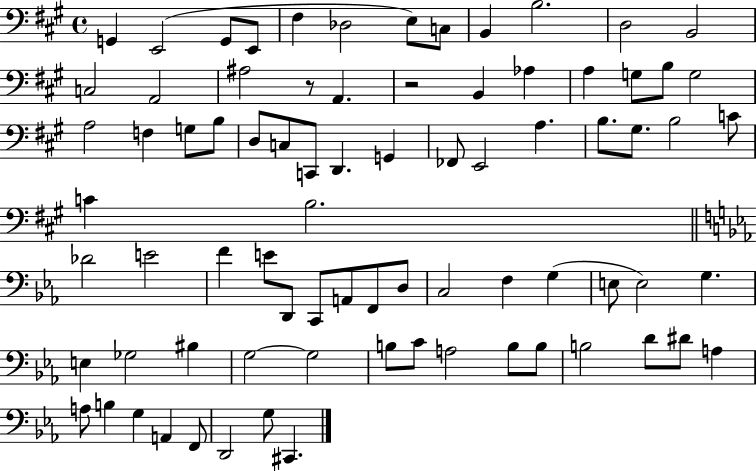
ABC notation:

X:1
T:
M:C
L:1/8
K:A clef=bass
=G,,2 (E,,4 =G,, E,, | F,2 _D,4 E,) =C, | B,,2 B,6 | D,4 B,,4 |
=C,4 A,,4 | ^A,4 z =A,,3 | z4 B,,2 _A,2 | A,2 =G, B, =G,4 |
A,4 =F,2 =G, B, | D, =C, =C,, D,,3 =G,,2 | _F,, E,,4 A,3 | B,3/2 G,3/2 B,4 =C |
=C2 B,6 ||
K:Eb clef=bass
_D4 =E4 | F2 =E D,, C,, =A,, F,, D, | C,4 F,2 (G,2 | =E, =E,4) G,3 |
=E,2 _G,4 ^B,2 | G,4- G,4 | =B, C =A,4 =B, =B, | =B,4 D ^D =A,2 |
=A, =B,2 G,2 =A,,2 F,, | D,,4 G, ^C,,3 |]